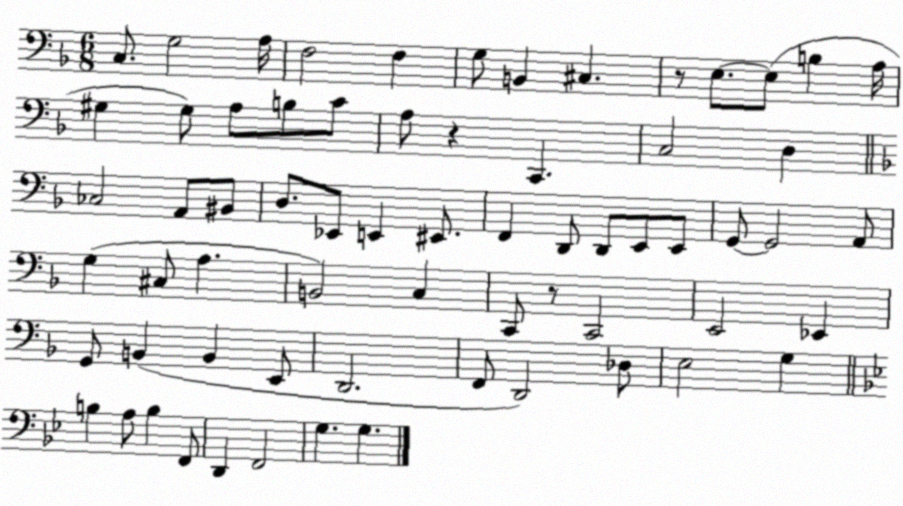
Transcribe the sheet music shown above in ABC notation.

X:1
T:
M:6/8
L:1/8
K:F clef=bass
C,3/2 G,4 A,/2 | F,4 F,2 | G, =B,,2 ^C,3 | z E,3/2- (E, =B,2 A,/2 |
^G,2 ^G,) A, =B, C | A, z2 C,,3 | C,4 D,2 ||
K:Dm clef=bass
_C,4 A,, ^B,, | D,3/2 _E,, =E,,2 ^E,,3/2 | F,,2 D,, D,, E,, E,, | G,,- G,,4 A,, |
(G,2 ^C, A,3 | =B,,4) C,2 | C,, z C,,4 | E,,4 _E,,2 |
G,, (=B,,2 =B,,2 E,, | D,,6 | F,, D,,4) _D, | E,4 G,2 ||
K:Bb clef=bass
=B,2 A, =B,2 F,, | D,,2 F,,4 | G,3 G,3 |]